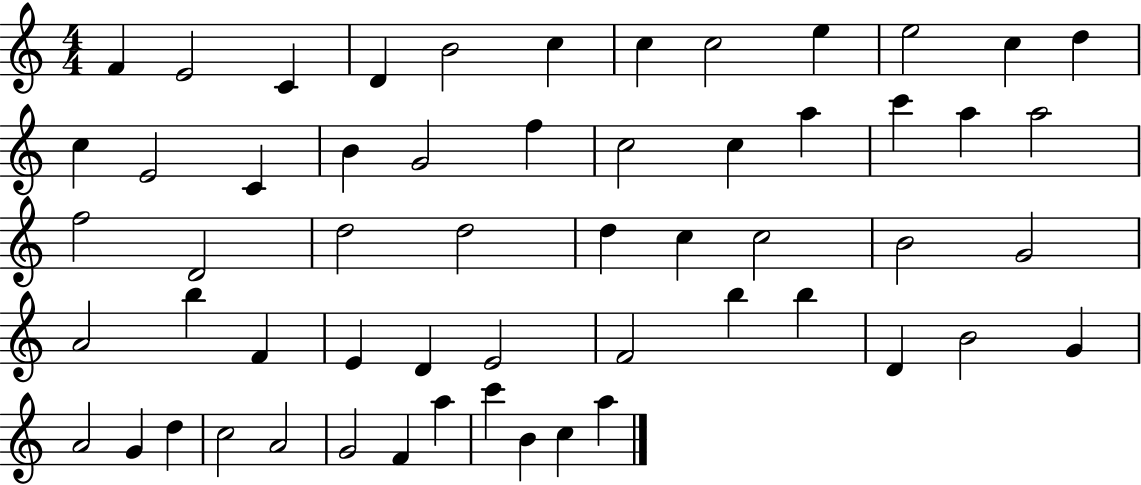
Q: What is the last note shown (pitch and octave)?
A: A5